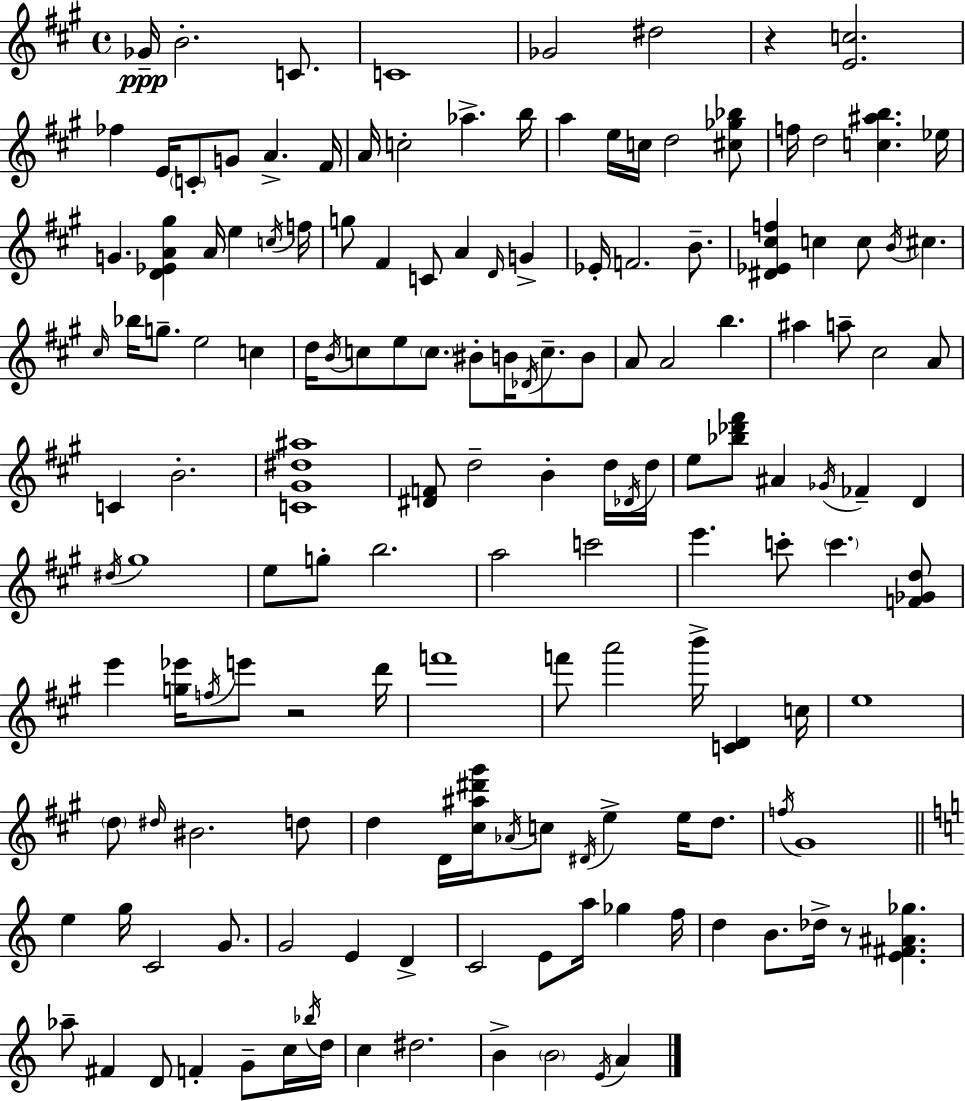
{
  \clef treble
  \time 4/4
  \defaultTimeSignature
  \key a \major
  ges'16--\ppp b'2.-. c'8. | c'1 | ges'2 dis''2 | r4 <e' c''>2. | \break fes''4 e'16 \parenthesize c'8-. g'8 a'4.-> fis'16 | a'16 c''2-. aes''4.-> b''16 | a''4 e''16 c''16 d''2 <cis'' ges'' bes''>8 | f''16 d''2 <c'' ais'' b''>4. ees''16 | \break g'4. <d' ees' a' gis''>4 a'16 e''4 \acciaccatura { c''16 } f''16 | g''8 fis'4 c'8 a'4 \grace { d'16 } g'4-> | ees'16-. f'2. b'8.-- | <dis' ees' cis'' f''>4 c''4 c''8 \acciaccatura { b'16 } cis''4. | \break \grace { cis''16 } bes''16 g''8.-- e''2 c''4 | d''16 \acciaccatura { b'16 } c''8 e''8 \parenthesize c''8. bis'8-. b'16 \acciaccatura { des'16 } c''8.-- b'8 | a'8 a'2 b''4. | ais''4 a''8-- cis''2 a'8 | \break c'4 b'2.-. | <c' gis' dis'' ais''>1 | <dis' f'>8 d''2-- b'4-. d''16 \acciaccatura { des'16 } d''16 | e''8 <bes'' des''' fis'''>8 ais'4 \acciaccatura { ges'16 } fes'4-- d'4 | \break \acciaccatura { dis''16 } gis''1 | e''8 g''8-. b''2. | a''2 c'''2 | e'''4. c'''8-. \parenthesize c'''4. <f' ges' d''>8 | \break e'''4 <g'' ees'''>16 \acciaccatura { f''16 } e'''8 r2 d'''16 | f'''1 | f'''8 a'''2 b'''16-> <c' d'>4 c''16 | e''1 | \break \parenthesize d''8 \grace { dis''16 } bis'2. d''8 | d''4 d'16 <cis'' ais'' dis''' gis'''>16 \acciaccatura { aes'16 } c''8 \acciaccatura { dis'16 } e''4-> e''16 d''8. | \acciaccatura { f''16 } gis'1 | \bar "||" \break \key c \major e''4 g''16 c'2 g'8. | g'2 e'4 d'4-> | c'2 e'8 a''16 ges''4 f''16 | d''4 b'8. des''16-> r8 <e' fis' ais' ges''>4. | \break aes''8-- fis'4 d'8 f'4-. g'8-- c''16 \acciaccatura { bes''16 } d''16 | c''4 dis''2. | b'4-> \parenthesize b'2 \acciaccatura { e'16 } a'4 | \bar "|."
}